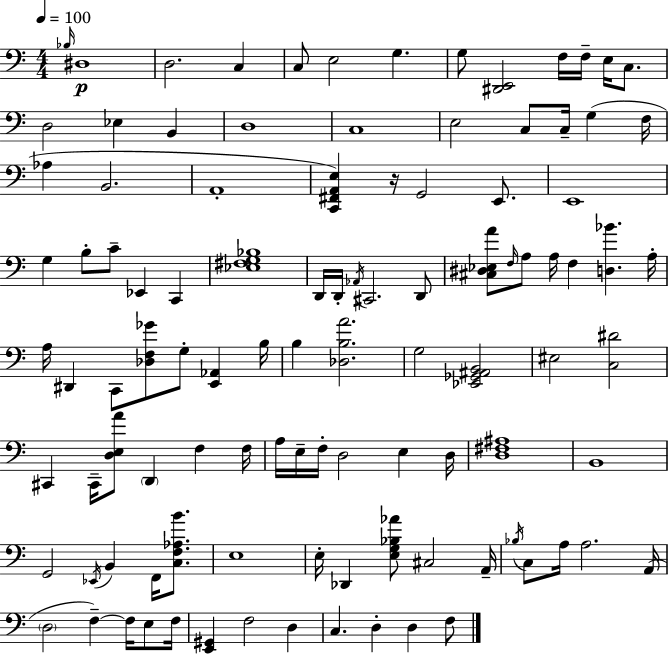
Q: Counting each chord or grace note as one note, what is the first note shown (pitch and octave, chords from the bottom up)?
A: Bb3